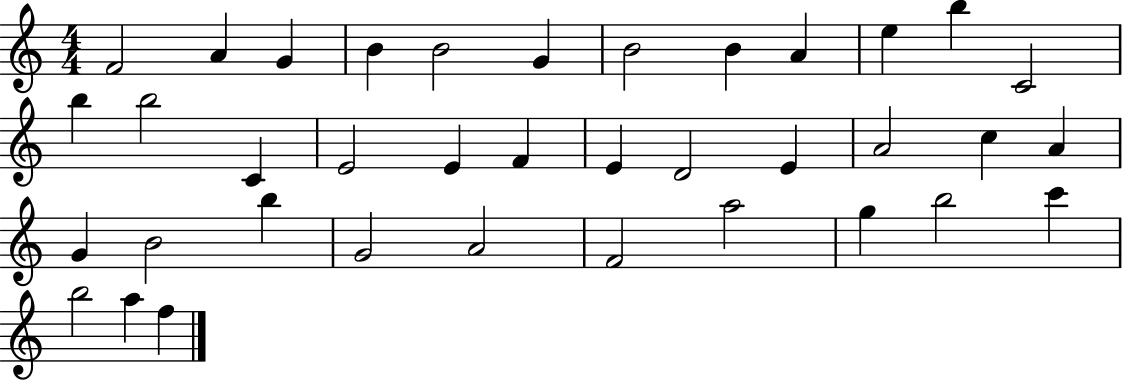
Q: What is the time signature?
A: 4/4